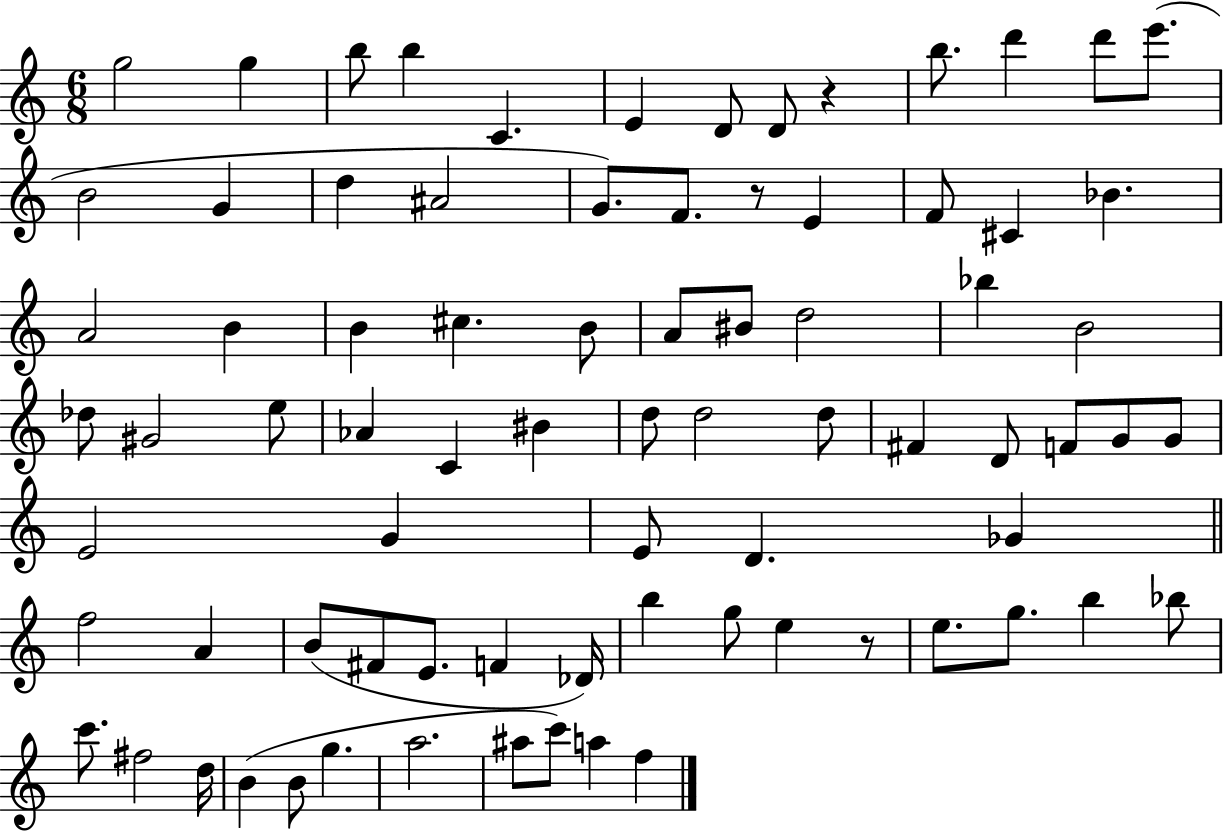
G5/h G5/q B5/e B5/q C4/q. E4/q D4/e D4/e R/q B5/e. D6/q D6/e E6/e. B4/h G4/q D5/q A#4/h G4/e. F4/e. R/e E4/q F4/e C#4/q Bb4/q. A4/h B4/q B4/q C#5/q. B4/e A4/e B#4/e D5/h Bb5/q B4/h Db5/e G#4/h E5/e Ab4/q C4/q B#4/q D5/e D5/h D5/e F#4/q D4/e F4/e G4/e G4/e E4/h G4/q E4/e D4/q. Gb4/q F5/h A4/q B4/e F#4/e E4/e. F4/q Db4/s B5/q G5/e E5/q R/e E5/e. G5/e. B5/q Bb5/e C6/e. F#5/h D5/s B4/q B4/e G5/q. A5/h. A#5/e C6/e A5/q F5/q